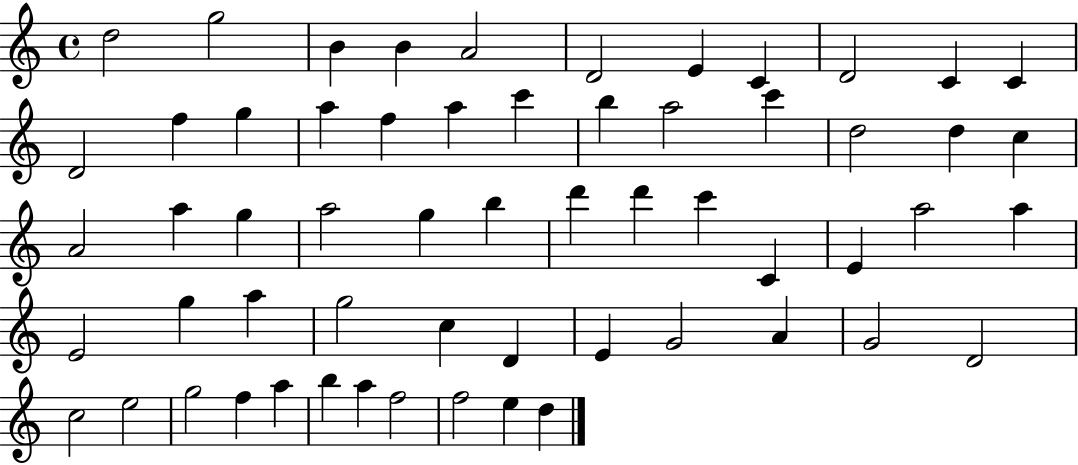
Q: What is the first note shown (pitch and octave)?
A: D5